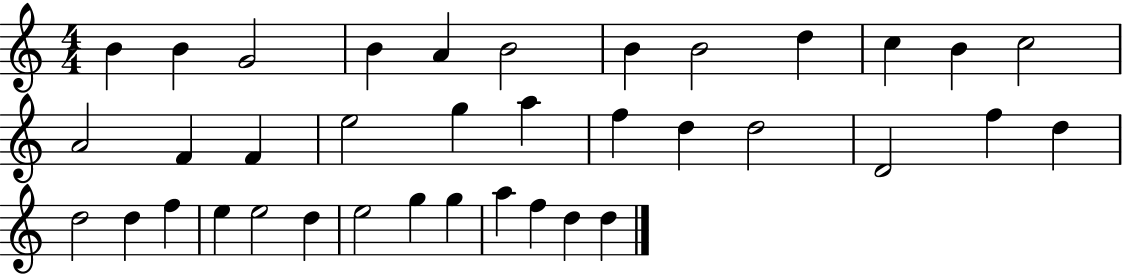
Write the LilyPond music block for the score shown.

{
  \clef treble
  \numericTimeSignature
  \time 4/4
  \key c \major
  b'4 b'4 g'2 | b'4 a'4 b'2 | b'4 b'2 d''4 | c''4 b'4 c''2 | \break a'2 f'4 f'4 | e''2 g''4 a''4 | f''4 d''4 d''2 | d'2 f''4 d''4 | \break d''2 d''4 f''4 | e''4 e''2 d''4 | e''2 g''4 g''4 | a''4 f''4 d''4 d''4 | \break \bar "|."
}